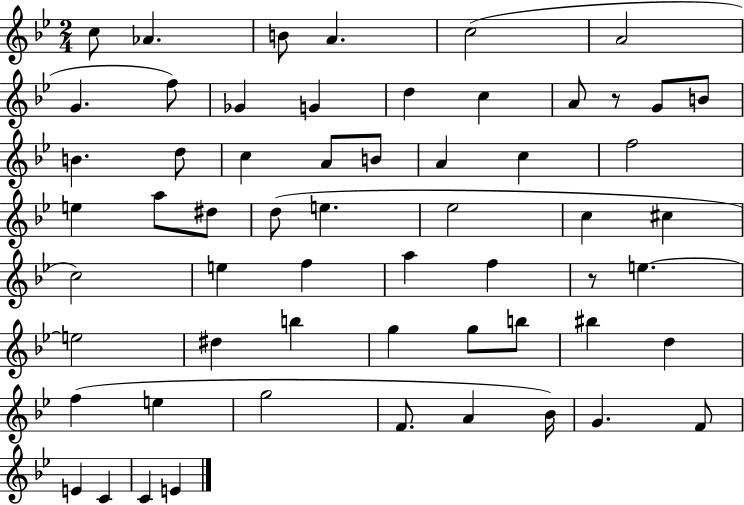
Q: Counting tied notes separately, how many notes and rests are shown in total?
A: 59